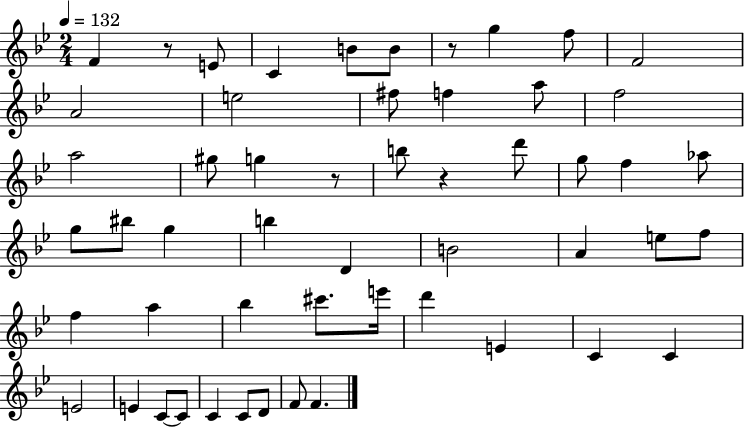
F4/q R/e E4/e C4/q B4/e B4/e R/e G5/q F5/e F4/h A4/h E5/h F#5/e F5/q A5/e F5/h A5/h G#5/e G5/q R/e B5/e R/q D6/e G5/e F5/q Ab5/e G5/e B#5/e G5/q B5/q D4/q B4/h A4/q E5/e F5/e F5/q A5/q Bb5/q C#6/e. E6/s D6/q E4/q C4/q C4/q E4/h E4/q C4/e C4/e C4/q C4/e D4/e F4/e F4/q.